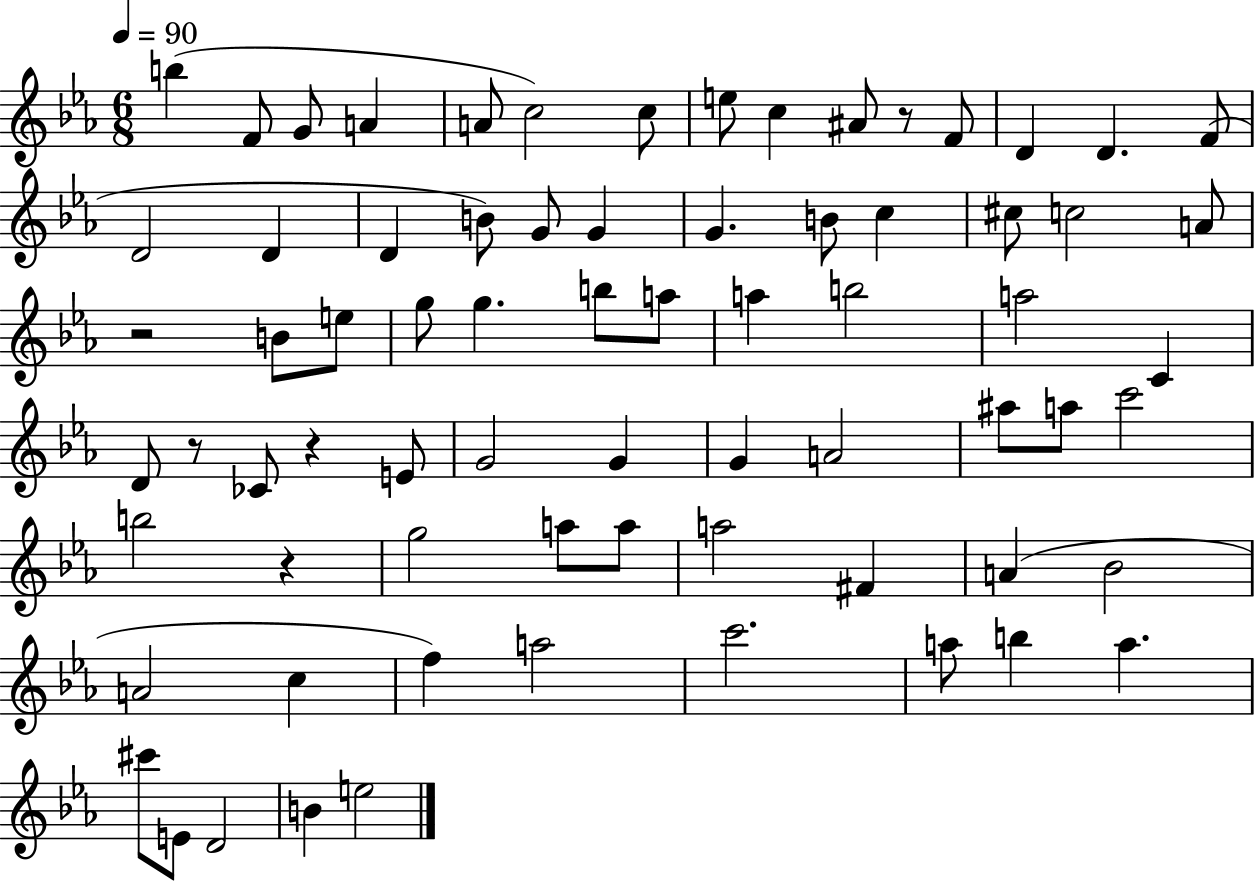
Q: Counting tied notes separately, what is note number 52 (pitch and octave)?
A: F#4